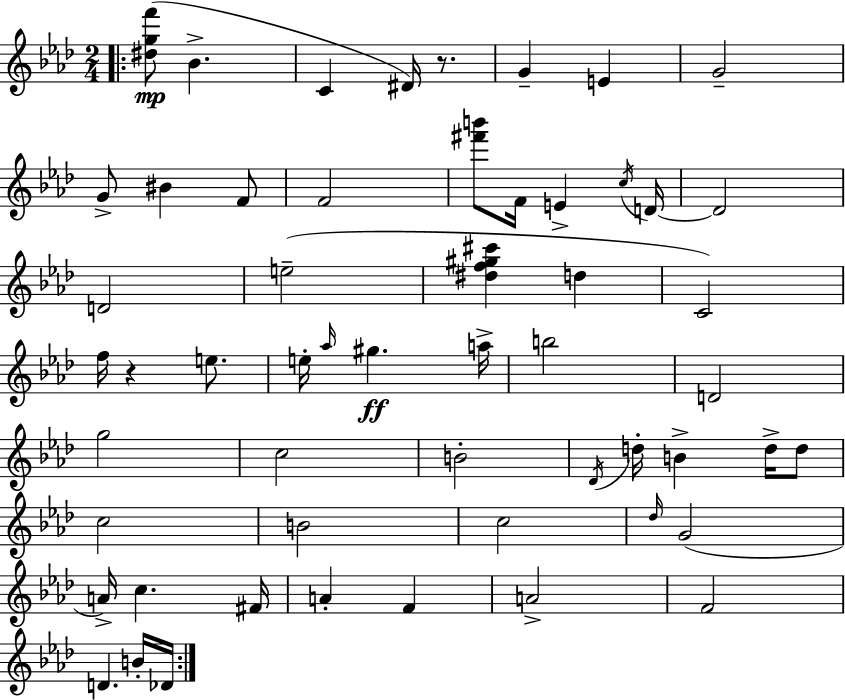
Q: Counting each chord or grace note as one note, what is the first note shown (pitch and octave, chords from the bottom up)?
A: [D#5,G5,F6]